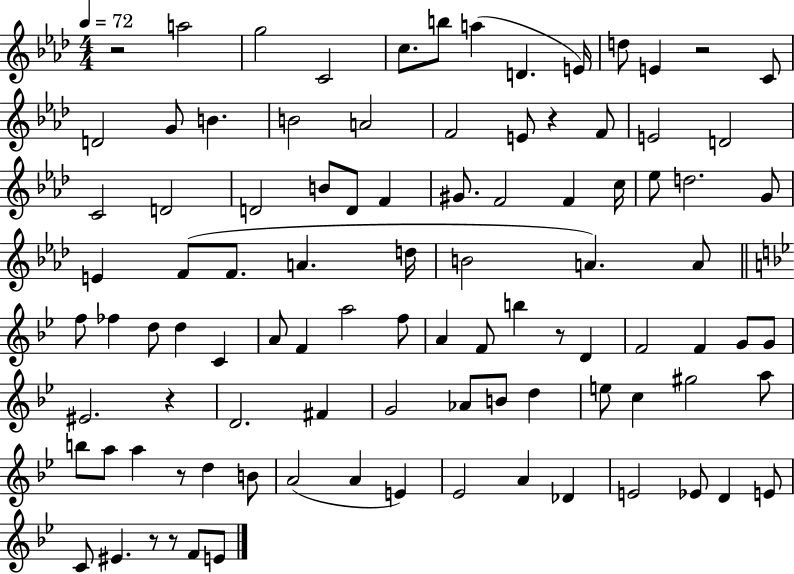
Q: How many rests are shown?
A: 8